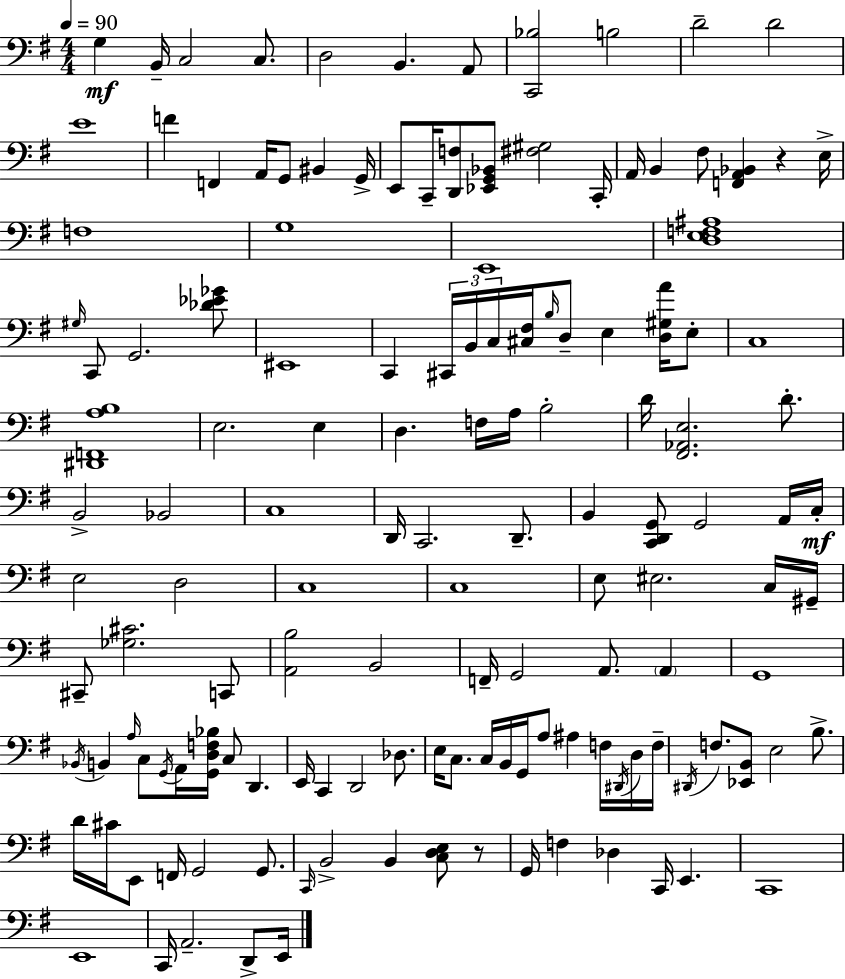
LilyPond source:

{
  \clef bass
  \numericTimeSignature
  \time 4/4
  \key g \major
  \tempo 4 = 90
  g4\mf b,16-- c2 c8. | d2 b,4. a,8 | <c, bes>2 b2 | d'2-- d'2 | \break e'1 | f'4 f,4 a,16 g,8 bis,4 g,16-> | e,8 c,16-- <d, f>8 <ees, g, bes,>8 <fis gis>2 c,16-. | a,16 b,4 fis8 <f, a, bes,>4 r4 e16-> | \break f1 | g1 | e,1 | <d e f ais>1 | \break \grace { gis16 } c,8 g,2. <des' ees' ges'>8 | eis,1 | c,4 \tuplet 3/2 { cis,16 b,16 c16 } <cis fis>16 \grace { b16 } d8-- e4 <d gis a'>16 e8-. | c1 | \break <dis, f, a b>1 | e2. e4 | d4. f16 a16 b2-. | d'16 <fis, aes, e>2. d'8.-. | \break b,2-> bes,2 | c1 | d,16 c,2. d,8.-- | b,4 <c, d, g,>8 g,2 a,16 c16-.\mf | \break e2 d2 | c1 | c1 | e8 eis2. c16 gis,16-- | \break cis,8-- <ges cis'>2. c,8 | <a, b>2 b,2 | f,16-- g,2 a,8. \parenthesize a,4 | g,1 | \break \acciaccatura { bes,16 } b,4 \grace { a16 } c8 \acciaccatura { g,16 } a,16 <g, d f bes>16 c8 d,4. | e,16 c,4 d,2 des8. | e16 c8. c16 b,16 g,16 a8 ais4 f16 \acciaccatura { dis,16 } d16 f16-- | \acciaccatura { dis,16 } f8. <ees, b,>8 e2 b8.-> | \break d'16 cis'16 e,8 f,16 g,2 g,8. | \grace { c,16 } b,2-> b,4 <c d e>8 r8 | g,16 f4 des4 c,16 e,4. | c,1 | \break e,1 | c,16 a,2.-- d,8-> e,16 | \bar "|."
}